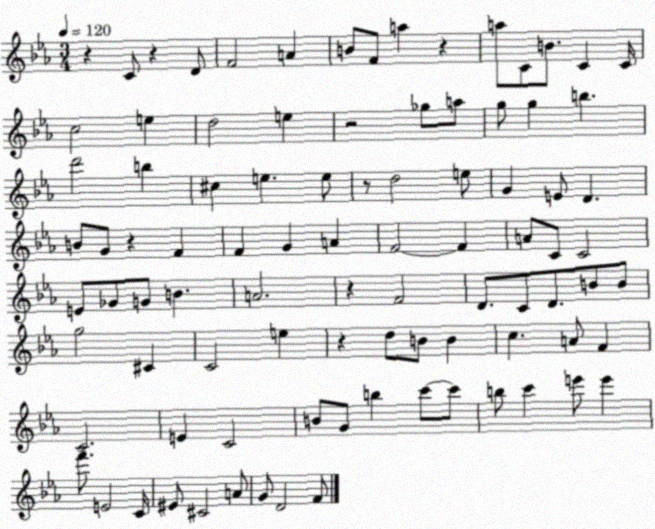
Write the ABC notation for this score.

X:1
T:
M:3/4
L:1/8
Q:1/4=120
K:Eb
z2 C z2 D | F4 =A2 | =B F =a2 z2 | =a C =B3/2 C2 C/2 |
c4 =e2 | d4 =e2 | z4 _g =a | g g2 =b3 |
d'4 =b2 | ^c2 =e3 =e | z d4 =e | G2 =E D3 |
=B G z2 F2 | F2 G2 =A2 | F4- F2 | =A C C4 |
=E _G =G =B3 | =A6 | z2 F4 | D3/2 C D3/2 =B =B |
g4 ^C2 | C4 =e2 | z2 d =B =B2 | c3 =A F2 |
C6 | =E2 C4 | =B G =b2 c'- c' | =b c'2 =e' =e'2 |
f'3/2 =E4 C/2 | ^E ^C4 =A | G D4 F |]